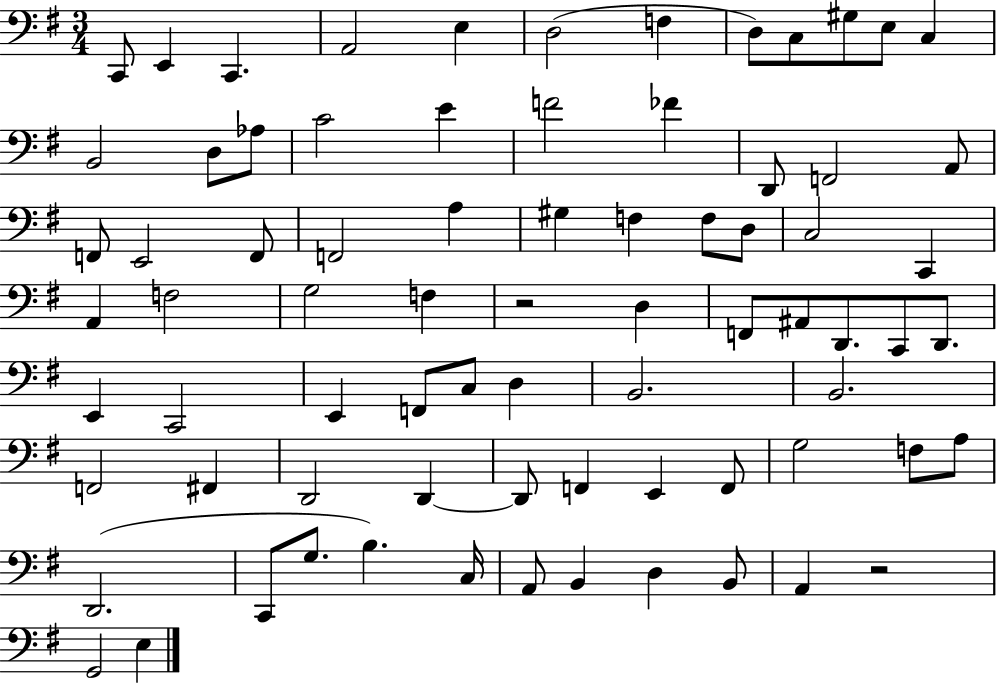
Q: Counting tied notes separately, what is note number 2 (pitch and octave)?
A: E2